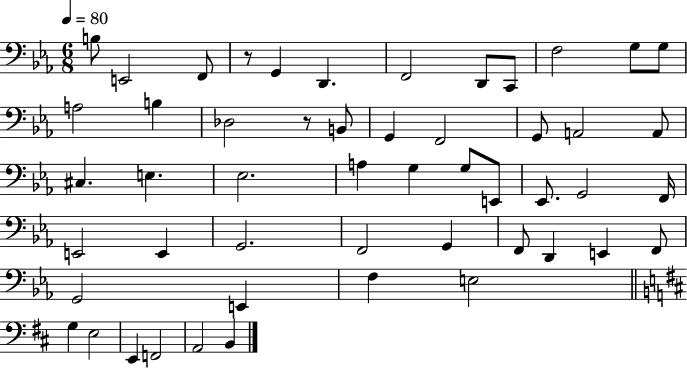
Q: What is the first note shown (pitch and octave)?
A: B3